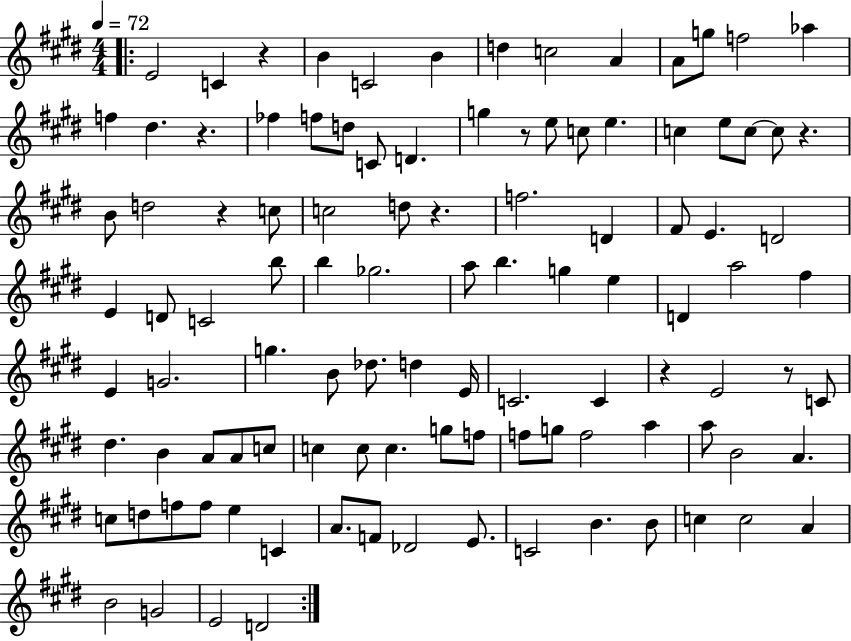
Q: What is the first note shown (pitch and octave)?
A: E4